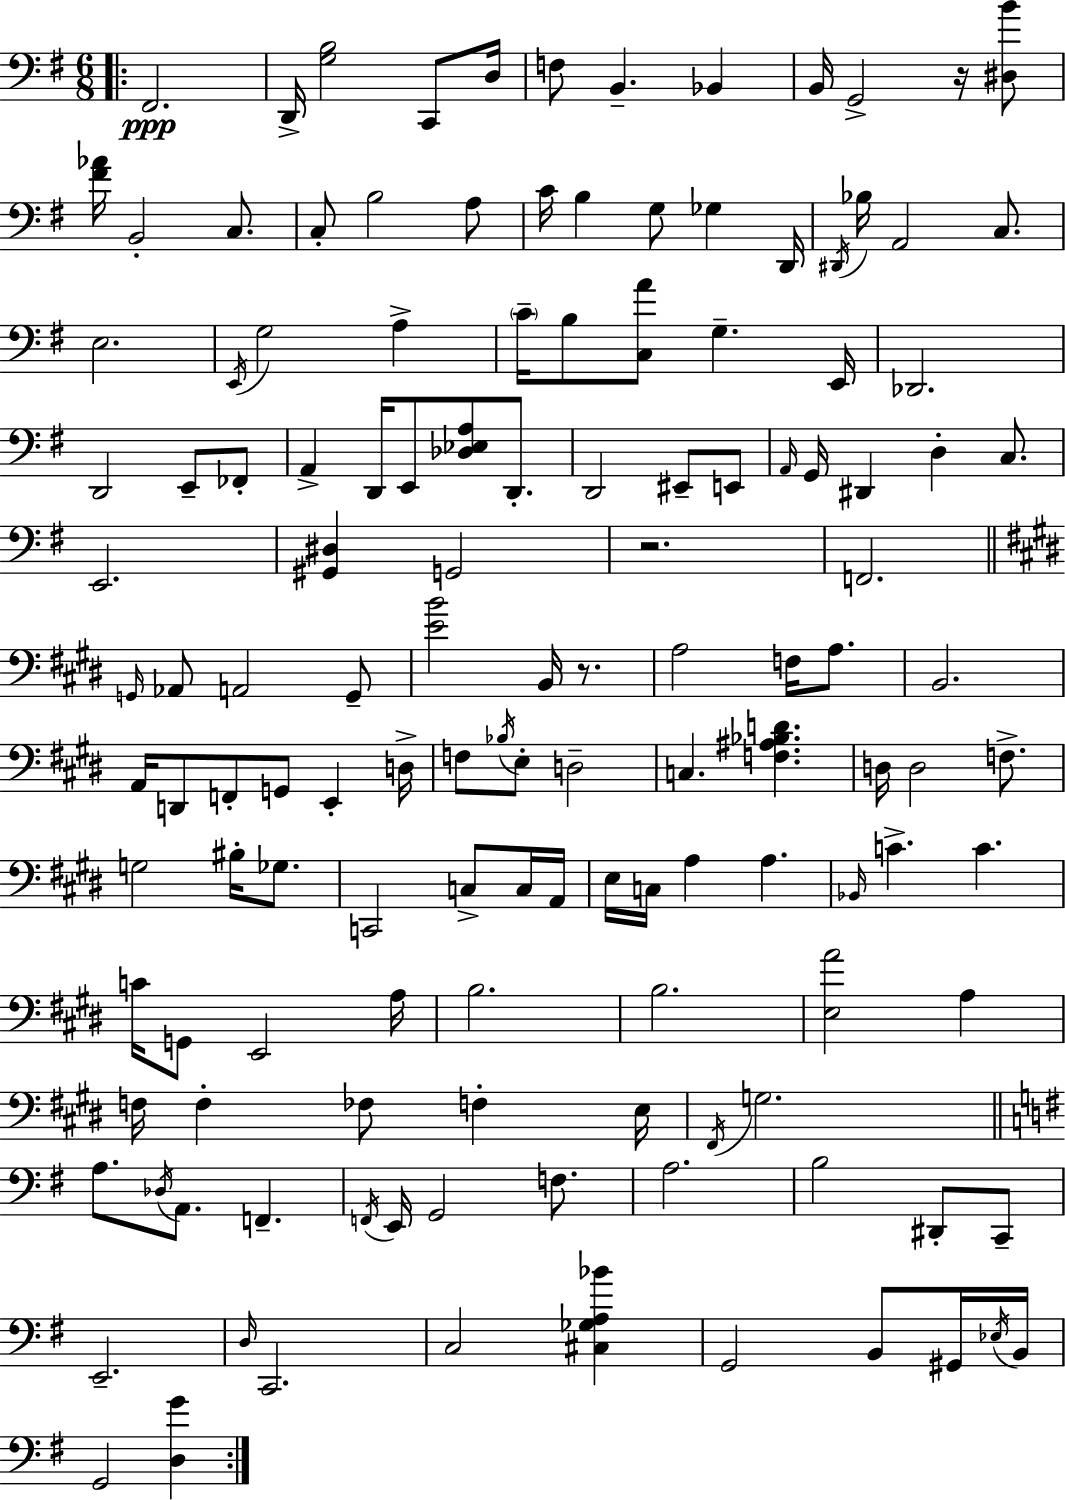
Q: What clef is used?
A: bass